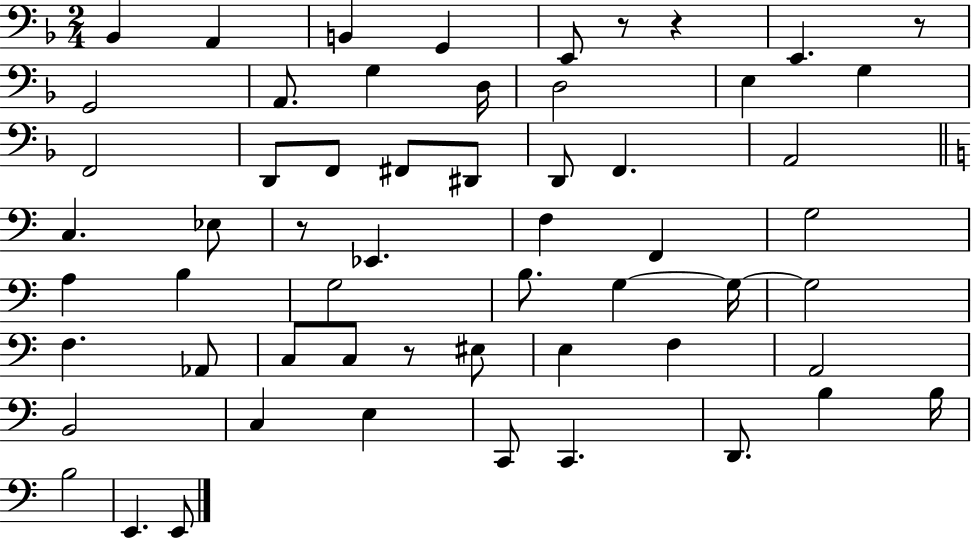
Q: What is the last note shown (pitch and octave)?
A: E2